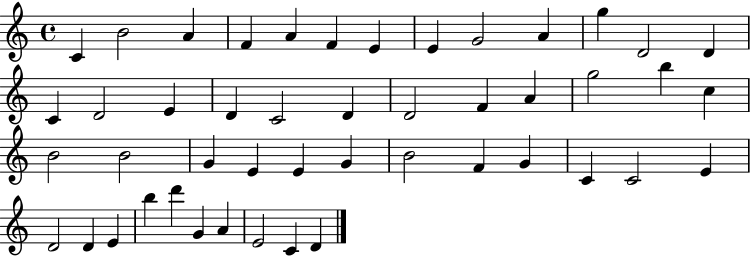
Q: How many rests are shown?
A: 0